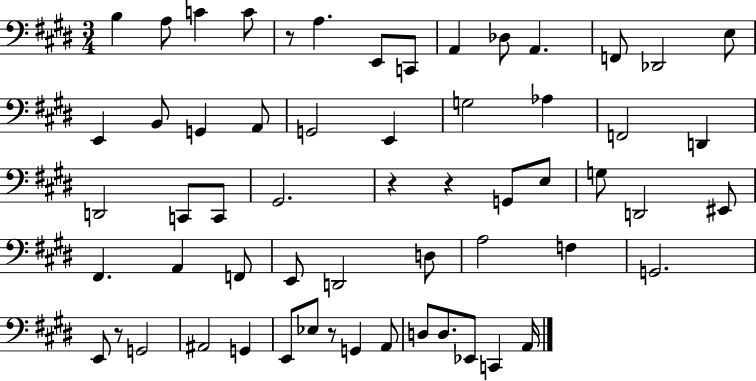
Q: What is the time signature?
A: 3/4